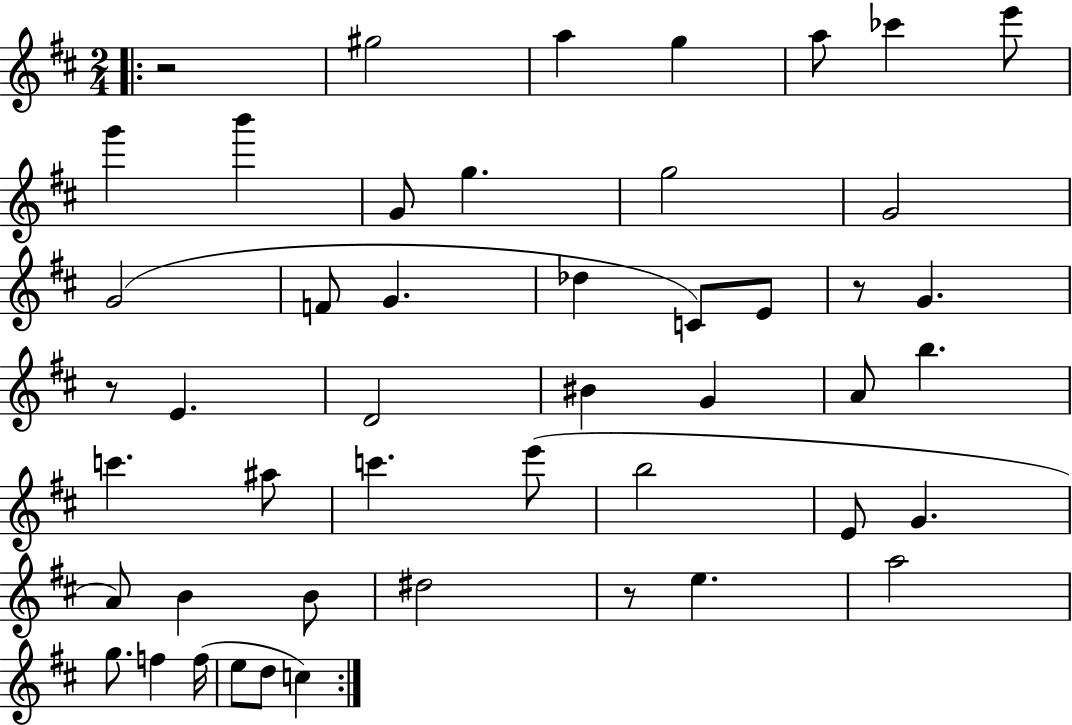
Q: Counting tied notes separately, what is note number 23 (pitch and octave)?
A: G4